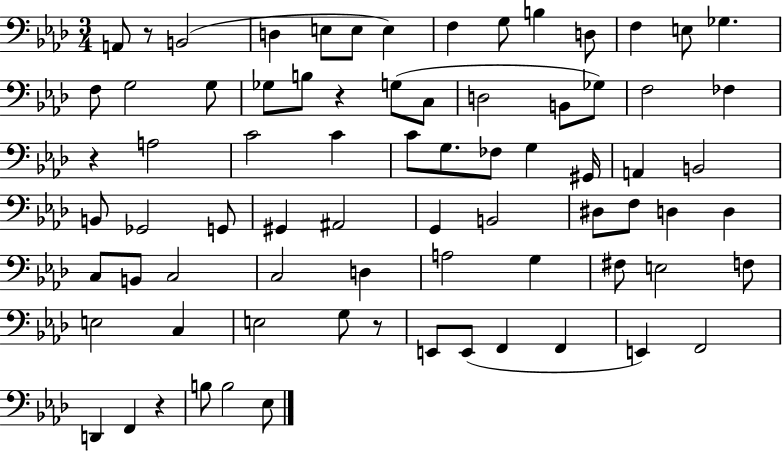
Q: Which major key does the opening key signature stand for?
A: Ab major